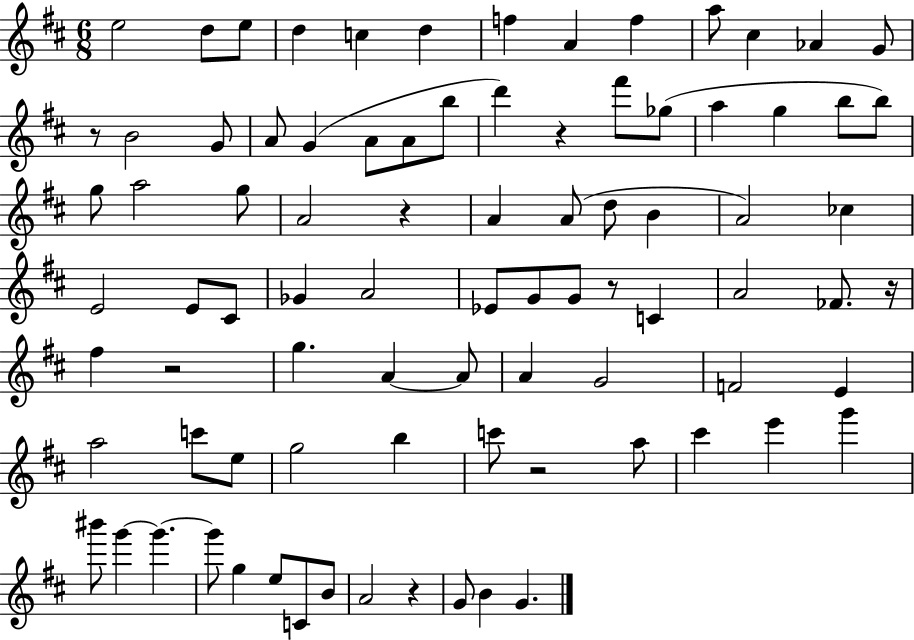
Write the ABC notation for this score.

X:1
T:
M:6/8
L:1/8
K:D
e4 d e | d2 =c2 d2 | =f2 A2 =f2 | a c2 _A2 G |
z B4 G | A (G2 A A b | d'2) z2 f' (_g | a2 g2 b b) |
g a4 g | A4 z2 | A2 (A d B2 | A4) _c2 |
E4 E C | _G2 A4 | _E G G z =C2 | A4 _F3/2 z/2 |
f2 z4 | g3 A2- A | A2 G4 | =F4 E2 |
a4 =c' e | g4 b2 | =c' z4 a | c'2 e'2 g'2 |
^b' g'2- g'3- | g' g2 e =C B | A4 z2 | G B2 G3 |]